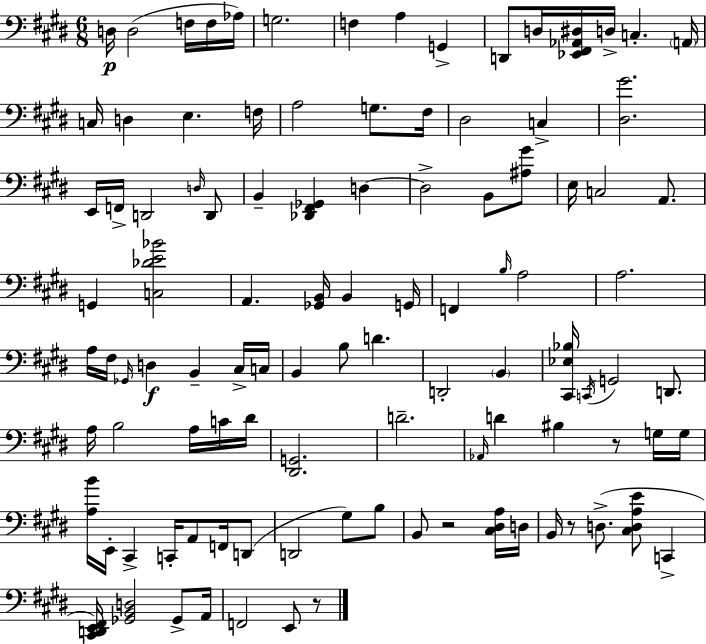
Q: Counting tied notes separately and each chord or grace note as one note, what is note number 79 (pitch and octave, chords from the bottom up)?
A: E2